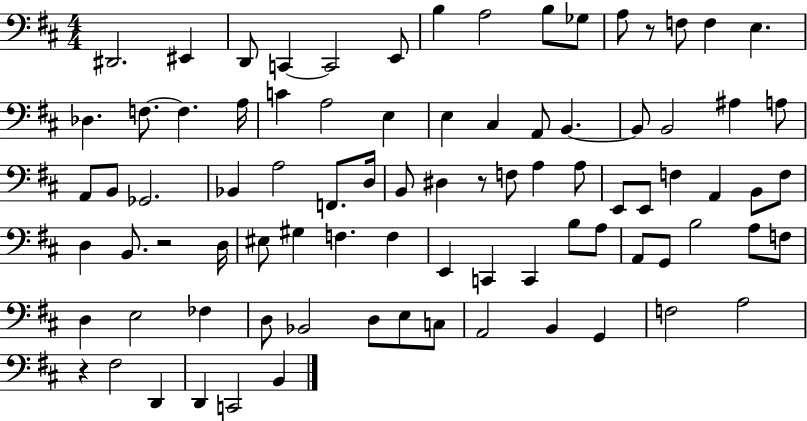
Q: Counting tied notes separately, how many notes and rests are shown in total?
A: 86